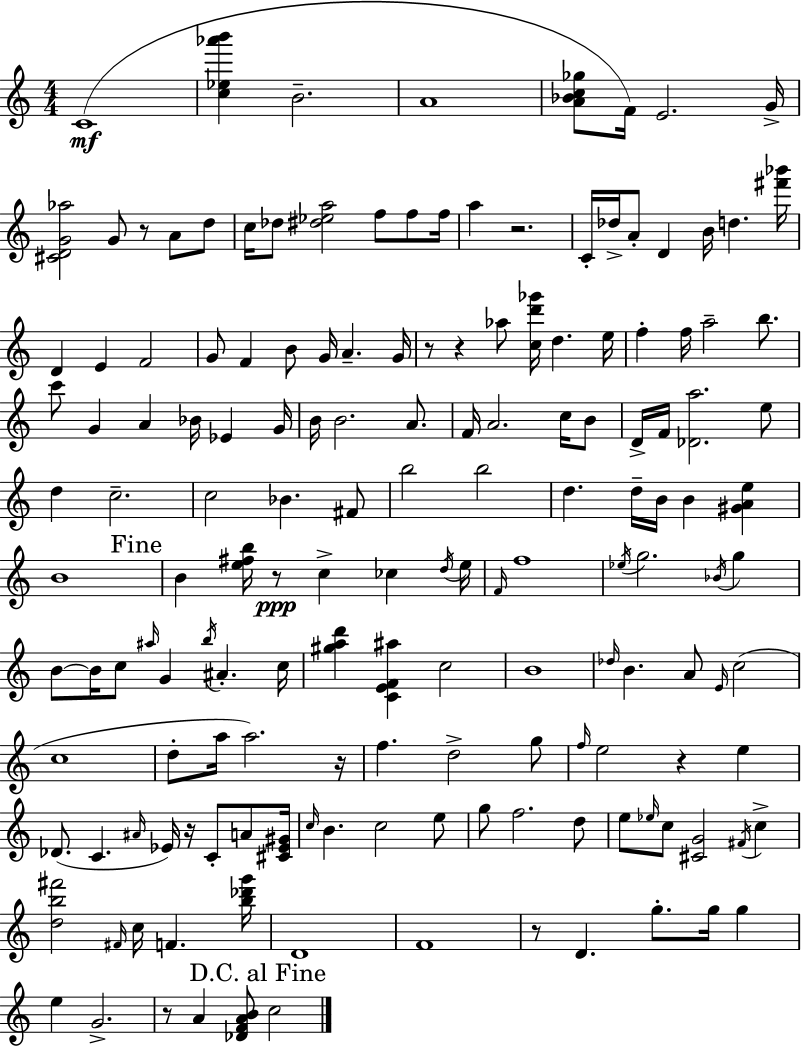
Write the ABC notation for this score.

X:1
T:
M:4/4
L:1/8
K:C
(!mf!C8 | [c_e_a'b']2 !tenuto!B6 | A8 | [A_Bc_g] F/2) E6 !accent!=G/2 |
[^CDG_a]4 G z =A d | c/2 _d [^d_ea]4 f f f/2 | a2 z6 | .C/2 !accent!_d/2 .A =D2 B/2 =d3 [^f'_b']/2 |
D2 E2 F4 | G F2 B G/2 !tenuto!A3 G/2 | z z2 _a [cd'_g']/2 d3 e/2 | .f2 f/2 !tenuto!a4 b3/2 |
c' G2 A2 _B/2 _E2 G/2 | B/2 B6 A3/2 | F/2 A6 c/2 B | !accent!D/2 F/2 [_Da]6 e |
d2 !tenuto!c6 | c4 _B3 ^F | b4 b4 | d3 !tenuto!d/2 B/2 B2 [^GAe]2 |
B8 "^Fine"| B2 [e^fb]/2 !ppp!z !accent!c2 _c2 {/d/2} e/2 | {F/2} f8 | {/_e/2} g6 {/_B/2} g2 |
B- B/2 c {^a/2} G2 {/b/2} .^A3 c/2 | [^gad']2 [CEF^a]2 c4 | B8 | {_d/2} B3 A {E/2} (c4 |
c8 | .d a/2 a6) z/2 | f3 !accent!d4 g | {f/2} e4 z2 e2 |
(_D3/2 C3 {^A/2} _E/2) z/2 .C =A [^C_E^G]/2 | {c/2} B3 c4 e | g f6 d | e {_e/2} c [^CG]4 {/^F/2} !accent!=c2 |
[db^f']4 {^F/2} c/2 =F3 [b_d'g']/2 | D8 | F8 | z D3 .g3/2 g/2 g2 |
e2 !accent!G6 | z A2 [_DFAB] c4 "^D.C. al Fine"|]